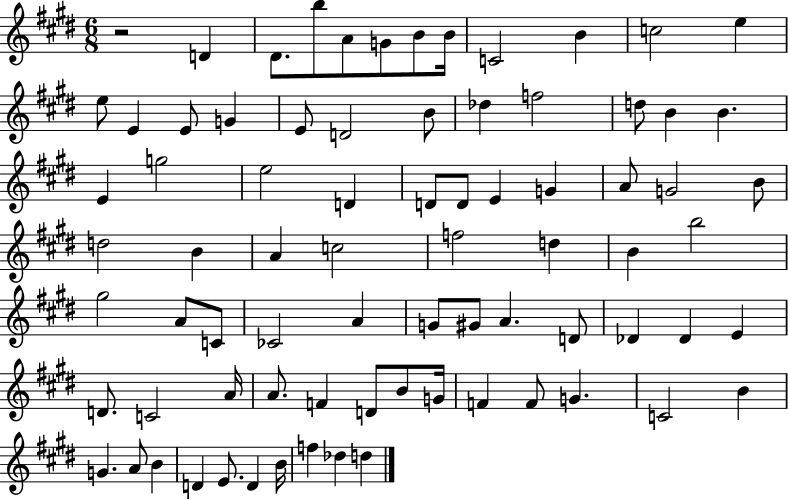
R/h D4/q D#4/e. B5/e A4/e G4/e B4/e B4/s C4/h B4/q C5/h E5/q E5/e E4/q E4/e G4/q E4/e D4/h B4/e Db5/q F5/h D5/e B4/q B4/q. E4/q G5/h E5/h D4/q D4/e D4/e E4/q G4/q A4/e G4/h B4/e D5/h B4/q A4/q C5/h F5/h D5/q B4/q B5/h G#5/h A4/e C4/e Cb4/h A4/q G4/e G#4/e A4/q. D4/e Db4/q Db4/q E4/q D4/e. C4/h A4/s A4/e. F4/q D4/e B4/e G4/s F4/q F4/e G4/q. C4/h B4/q G4/q. A4/e B4/q D4/q E4/e. D4/q B4/s F5/q Db5/q D5/q